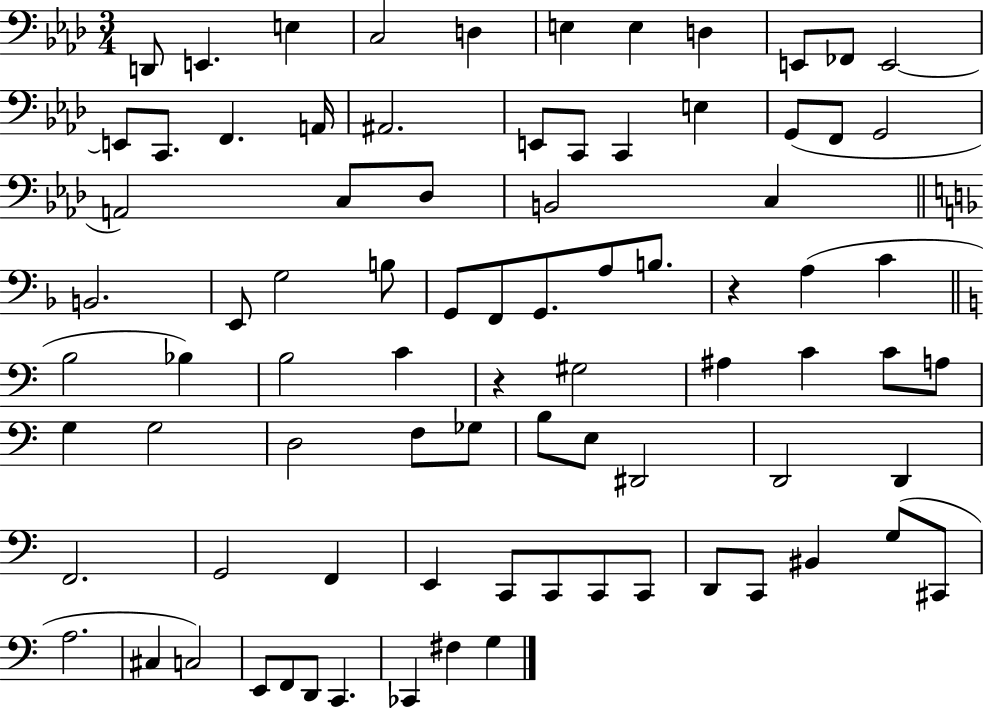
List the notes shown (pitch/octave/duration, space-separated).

D2/e E2/q. E3/q C3/h D3/q E3/q E3/q D3/q E2/e Fb2/e E2/h E2/e C2/e. F2/q. A2/s A#2/h. E2/e C2/e C2/q E3/q G2/e F2/e G2/h A2/h C3/e Db3/e B2/h C3/q B2/h. E2/e G3/h B3/e G2/e F2/e G2/e. A3/e B3/e. R/q A3/q C4/q B3/h Bb3/q B3/h C4/q R/q G#3/h A#3/q C4/q C4/e A3/e G3/q G3/h D3/h F3/e Gb3/e B3/e E3/e D#2/h D2/h D2/q F2/h. G2/h F2/q E2/q C2/e C2/e C2/e C2/e D2/e C2/e B#2/q G3/e C#2/e A3/h. C#3/q C3/h E2/e F2/e D2/e C2/q. Cb2/q F#3/q G3/q